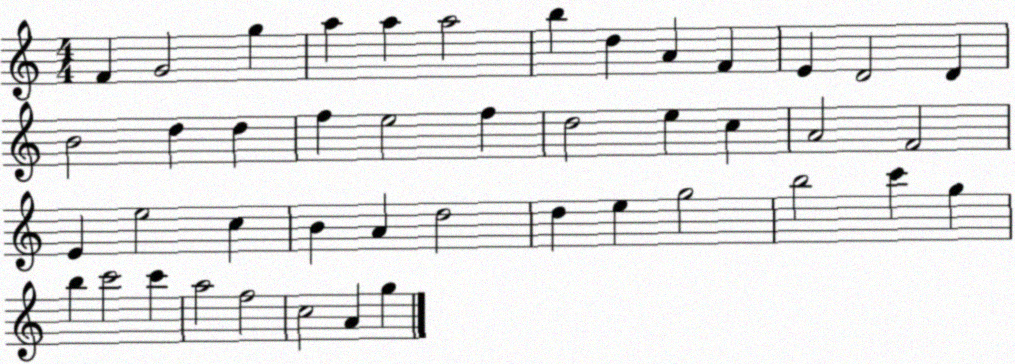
X:1
T:
M:4/4
L:1/8
K:C
F2 G4 g2 | a2 a2 a4 | b2 d2 A2 F2 | E2 D4 D2 |
B4 d2 d2 | f2 e4 f2 | d4 e2 c2 | A4 F4 |
E2 e4 c2 | B2 A2 d4 | d2 e2 g4 | b4 c'2 g2 |
b2 c'4 c'2 | a4 f4 | c4 A2 g2 |]